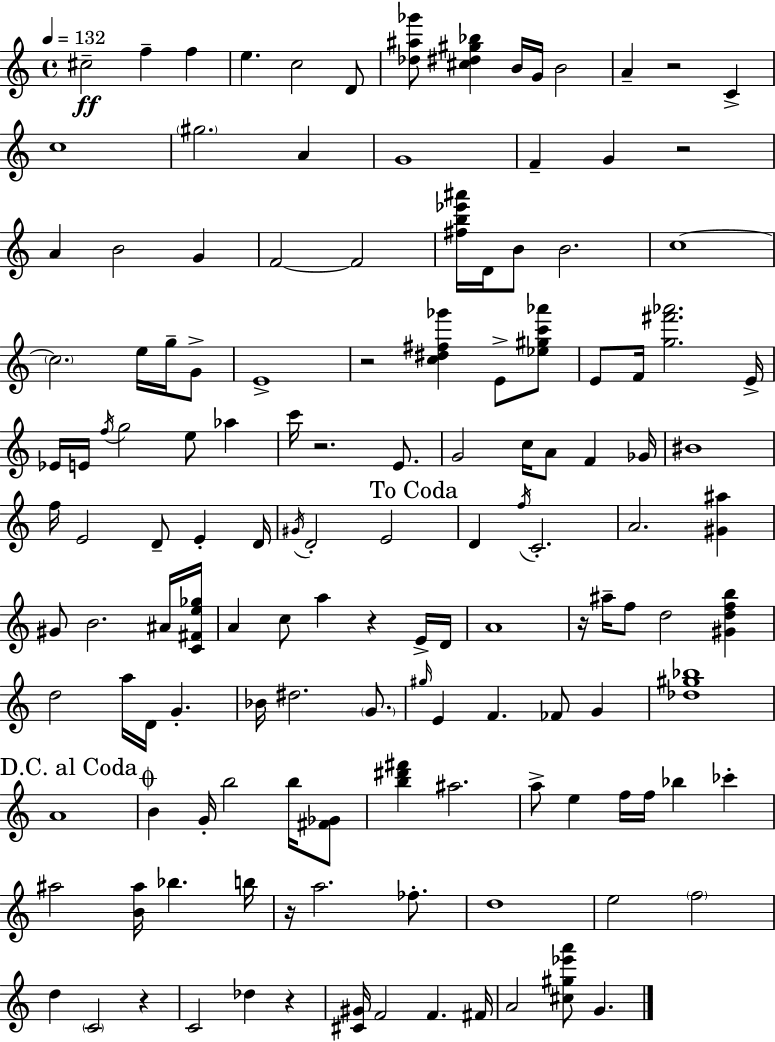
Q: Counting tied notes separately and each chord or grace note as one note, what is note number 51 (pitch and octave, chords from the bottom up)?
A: C5